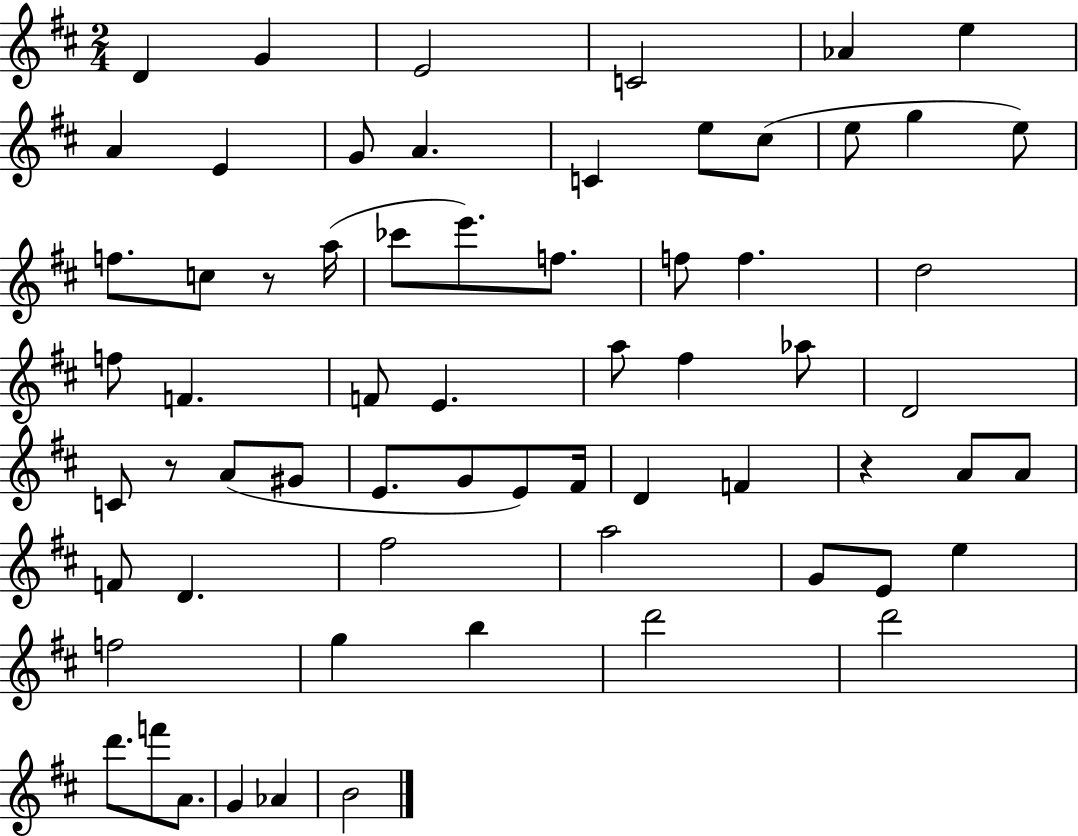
D4/q G4/q E4/h C4/h Ab4/q E5/q A4/q E4/q G4/e A4/q. C4/q E5/e C#5/e E5/e G5/q E5/e F5/e. C5/e R/e A5/s Cb6/e E6/e. F5/e. F5/e F5/q. D5/h F5/e F4/q. F4/e E4/q. A5/e F#5/q Ab5/e D4/h C4/e R/e A4/e G#4/e E4/e. G4/e E4/e F#4/s D4/q F4/q R/q A4/e A4/e F4/e D4/q. F#5/h A5/h G4/e E4/e E5/q F5/h G5/q B5/q D6/h D6/h D6/e. F6/e A4/e. G4/q Ab4/q B4/h